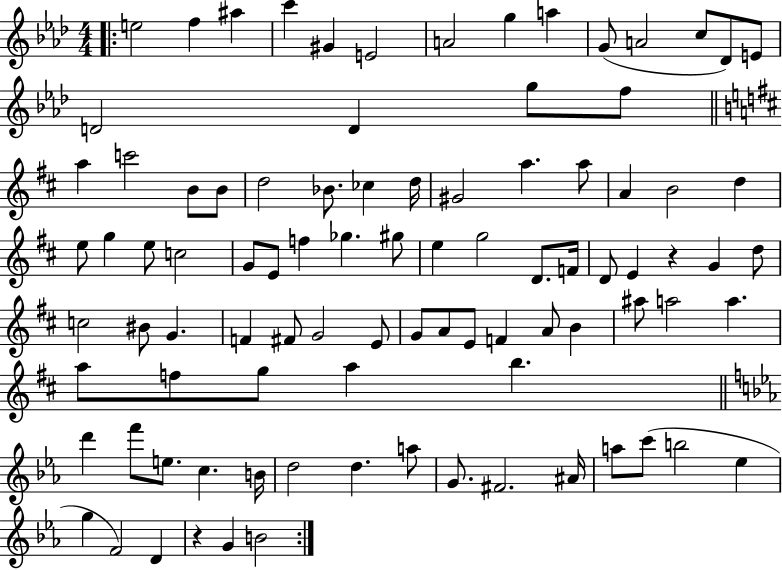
E5/h F5/q A#5/q C6/q G#4/q E4/h A4/h G5/q A5/q G4/e A4/h C5/e Db4/e E4/e D4/h D4/q G5/e F5/e A5/q C6/h B4/e B4/e D5/h Bb4/e. Cb5/q D5/s G#4/h A5/q. A5/e A4/q B4/h D5/q E5/e G5/q E5/e C5/h G4/e E4/e F5/q Gb5/q. G#5/e E5/q G5/h D4/e. F4/s D4/e E4/q R/q G4/q D5/e C5/h B#4/e G4/q. F4/q F#4/e G4/h E4/e G4/e A4/e E4/e F4/q A4/e B4/q A#5/e A5/h A5/q. A5/e F5/e G5/e A5/q B5/q. D6/q F6/e E5/e. C5/q. B4/s D5/h D5/q. A5/e G4/e. F#4/h. A#4/s A5/e C6/e B5/h Eb5/q G5/q F4/h D4/q R/q G4/q B4/h